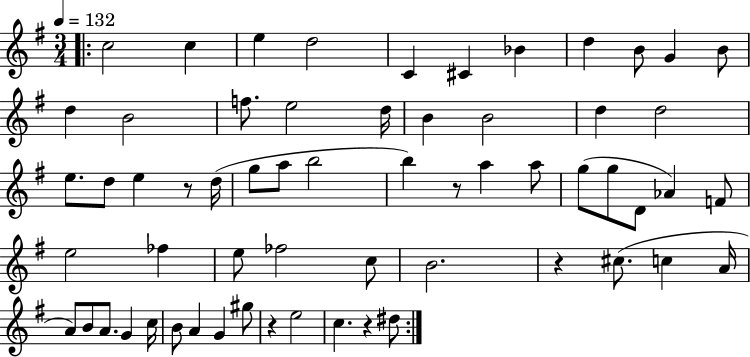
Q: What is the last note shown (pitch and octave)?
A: D#5